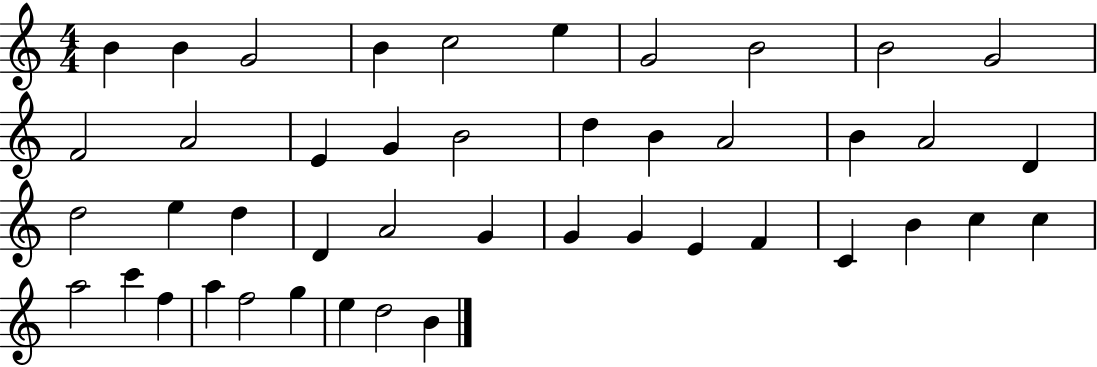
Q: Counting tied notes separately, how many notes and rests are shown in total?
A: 44